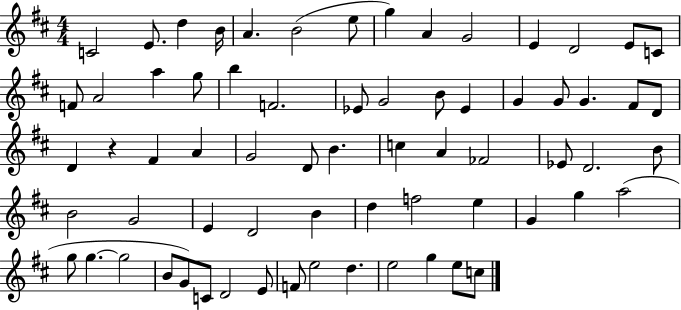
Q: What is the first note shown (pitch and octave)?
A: C4